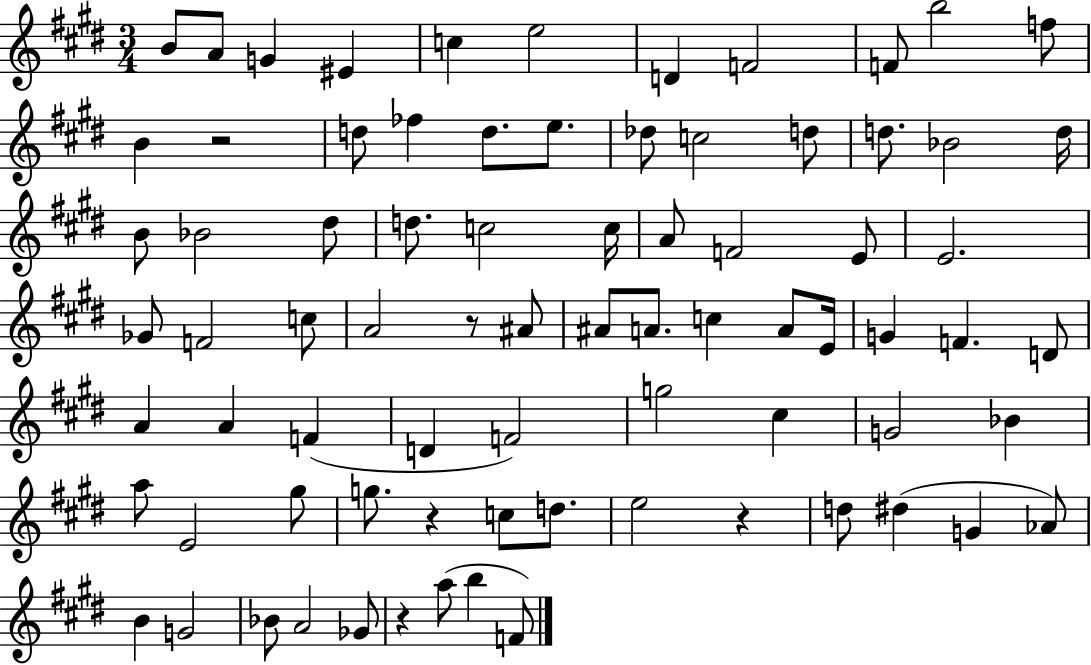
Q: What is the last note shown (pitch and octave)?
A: F4